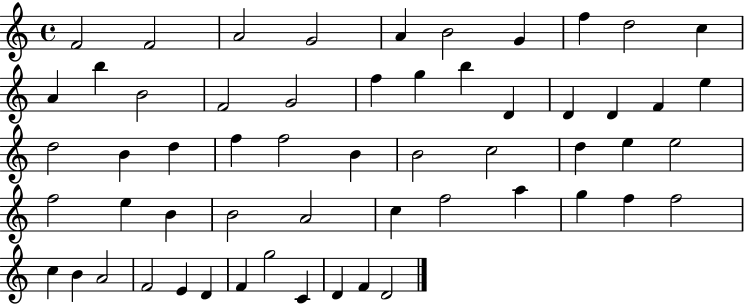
F4/h F4/h A4/h G4/h A4/q B4/h G4/q F5/q D5/h C5/q A4/q B5/q B4/h F4/h G4/h F5/q G5/q B5/q D4/q D4/q D4/q F4/q E5/q D5/h B4/q D5/q F5/q F5/h B4/q B4/h C5/h D5/q E5/q E5/h F5/h E5/q B4/q B4/h A4/h C5/q F5/h A5/q G5/q F5/q F5/h C5/q B4/q A4/h F4/h E4/q D4/q F4/q G5/h C4/q D4/q F4/q D4/h